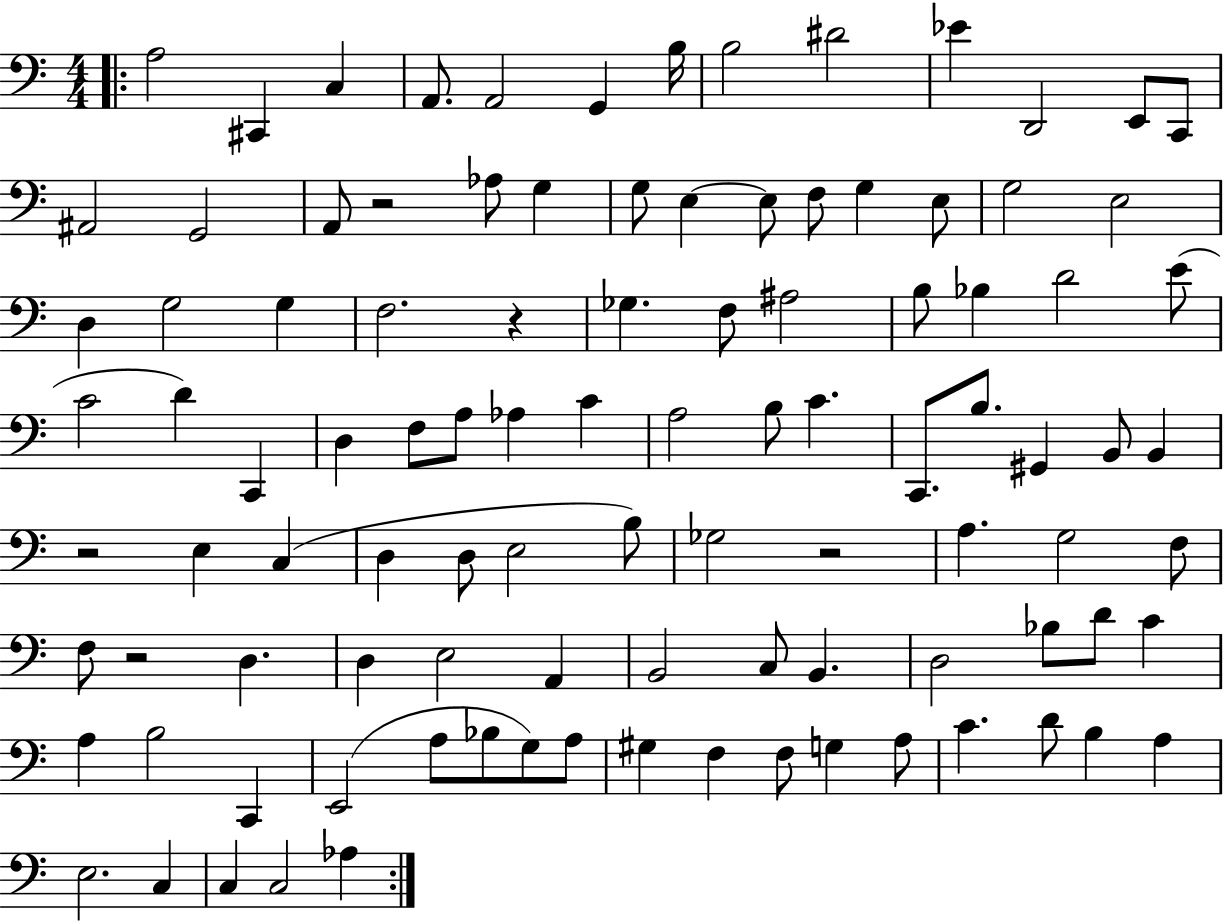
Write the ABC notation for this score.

X:1
T:
M:4/4
L:1/8
K:C clef=bass
|: A,4 ^C,,2 =C,2 | A,,3/2 A,,4 G,,2 B,/2 | B,4 ^D4 | _E2 D,,4 =E,, C,, |
^A,,4 G,,4 | A,, z4 _A, G,2 | G, E,2- E, F, G,2 E, | G,4 E,4 |
D,2 G,4 G,2 | F,6 z2 | _G,3 F, ^A,4 | B, _B,2 D4 (E |
C4 D2) C,,2 | D,2 F, A, _A,2 C2 | A,4 B, C3 | C,,3/2 B,3/2 ^G,,2 B,, B,,2 |
z4 E,2 (C,2 | D,2 D, E,4 B,) | _G,4 z4 | A,3 G,4 F, |
F, z4 D,3 | D,2 E,4 A,,2 | B,,4 C, B,,3 | D,4 _B, D C2 |
A,2 B,4 C,,2 | (E,,4 A, _B, G,) A, | ^G,2 F,2 F, =G,2 A, | C3 D B,2 A,2 |
E,6 C,2 | C,2 C,4 _A,2 :|